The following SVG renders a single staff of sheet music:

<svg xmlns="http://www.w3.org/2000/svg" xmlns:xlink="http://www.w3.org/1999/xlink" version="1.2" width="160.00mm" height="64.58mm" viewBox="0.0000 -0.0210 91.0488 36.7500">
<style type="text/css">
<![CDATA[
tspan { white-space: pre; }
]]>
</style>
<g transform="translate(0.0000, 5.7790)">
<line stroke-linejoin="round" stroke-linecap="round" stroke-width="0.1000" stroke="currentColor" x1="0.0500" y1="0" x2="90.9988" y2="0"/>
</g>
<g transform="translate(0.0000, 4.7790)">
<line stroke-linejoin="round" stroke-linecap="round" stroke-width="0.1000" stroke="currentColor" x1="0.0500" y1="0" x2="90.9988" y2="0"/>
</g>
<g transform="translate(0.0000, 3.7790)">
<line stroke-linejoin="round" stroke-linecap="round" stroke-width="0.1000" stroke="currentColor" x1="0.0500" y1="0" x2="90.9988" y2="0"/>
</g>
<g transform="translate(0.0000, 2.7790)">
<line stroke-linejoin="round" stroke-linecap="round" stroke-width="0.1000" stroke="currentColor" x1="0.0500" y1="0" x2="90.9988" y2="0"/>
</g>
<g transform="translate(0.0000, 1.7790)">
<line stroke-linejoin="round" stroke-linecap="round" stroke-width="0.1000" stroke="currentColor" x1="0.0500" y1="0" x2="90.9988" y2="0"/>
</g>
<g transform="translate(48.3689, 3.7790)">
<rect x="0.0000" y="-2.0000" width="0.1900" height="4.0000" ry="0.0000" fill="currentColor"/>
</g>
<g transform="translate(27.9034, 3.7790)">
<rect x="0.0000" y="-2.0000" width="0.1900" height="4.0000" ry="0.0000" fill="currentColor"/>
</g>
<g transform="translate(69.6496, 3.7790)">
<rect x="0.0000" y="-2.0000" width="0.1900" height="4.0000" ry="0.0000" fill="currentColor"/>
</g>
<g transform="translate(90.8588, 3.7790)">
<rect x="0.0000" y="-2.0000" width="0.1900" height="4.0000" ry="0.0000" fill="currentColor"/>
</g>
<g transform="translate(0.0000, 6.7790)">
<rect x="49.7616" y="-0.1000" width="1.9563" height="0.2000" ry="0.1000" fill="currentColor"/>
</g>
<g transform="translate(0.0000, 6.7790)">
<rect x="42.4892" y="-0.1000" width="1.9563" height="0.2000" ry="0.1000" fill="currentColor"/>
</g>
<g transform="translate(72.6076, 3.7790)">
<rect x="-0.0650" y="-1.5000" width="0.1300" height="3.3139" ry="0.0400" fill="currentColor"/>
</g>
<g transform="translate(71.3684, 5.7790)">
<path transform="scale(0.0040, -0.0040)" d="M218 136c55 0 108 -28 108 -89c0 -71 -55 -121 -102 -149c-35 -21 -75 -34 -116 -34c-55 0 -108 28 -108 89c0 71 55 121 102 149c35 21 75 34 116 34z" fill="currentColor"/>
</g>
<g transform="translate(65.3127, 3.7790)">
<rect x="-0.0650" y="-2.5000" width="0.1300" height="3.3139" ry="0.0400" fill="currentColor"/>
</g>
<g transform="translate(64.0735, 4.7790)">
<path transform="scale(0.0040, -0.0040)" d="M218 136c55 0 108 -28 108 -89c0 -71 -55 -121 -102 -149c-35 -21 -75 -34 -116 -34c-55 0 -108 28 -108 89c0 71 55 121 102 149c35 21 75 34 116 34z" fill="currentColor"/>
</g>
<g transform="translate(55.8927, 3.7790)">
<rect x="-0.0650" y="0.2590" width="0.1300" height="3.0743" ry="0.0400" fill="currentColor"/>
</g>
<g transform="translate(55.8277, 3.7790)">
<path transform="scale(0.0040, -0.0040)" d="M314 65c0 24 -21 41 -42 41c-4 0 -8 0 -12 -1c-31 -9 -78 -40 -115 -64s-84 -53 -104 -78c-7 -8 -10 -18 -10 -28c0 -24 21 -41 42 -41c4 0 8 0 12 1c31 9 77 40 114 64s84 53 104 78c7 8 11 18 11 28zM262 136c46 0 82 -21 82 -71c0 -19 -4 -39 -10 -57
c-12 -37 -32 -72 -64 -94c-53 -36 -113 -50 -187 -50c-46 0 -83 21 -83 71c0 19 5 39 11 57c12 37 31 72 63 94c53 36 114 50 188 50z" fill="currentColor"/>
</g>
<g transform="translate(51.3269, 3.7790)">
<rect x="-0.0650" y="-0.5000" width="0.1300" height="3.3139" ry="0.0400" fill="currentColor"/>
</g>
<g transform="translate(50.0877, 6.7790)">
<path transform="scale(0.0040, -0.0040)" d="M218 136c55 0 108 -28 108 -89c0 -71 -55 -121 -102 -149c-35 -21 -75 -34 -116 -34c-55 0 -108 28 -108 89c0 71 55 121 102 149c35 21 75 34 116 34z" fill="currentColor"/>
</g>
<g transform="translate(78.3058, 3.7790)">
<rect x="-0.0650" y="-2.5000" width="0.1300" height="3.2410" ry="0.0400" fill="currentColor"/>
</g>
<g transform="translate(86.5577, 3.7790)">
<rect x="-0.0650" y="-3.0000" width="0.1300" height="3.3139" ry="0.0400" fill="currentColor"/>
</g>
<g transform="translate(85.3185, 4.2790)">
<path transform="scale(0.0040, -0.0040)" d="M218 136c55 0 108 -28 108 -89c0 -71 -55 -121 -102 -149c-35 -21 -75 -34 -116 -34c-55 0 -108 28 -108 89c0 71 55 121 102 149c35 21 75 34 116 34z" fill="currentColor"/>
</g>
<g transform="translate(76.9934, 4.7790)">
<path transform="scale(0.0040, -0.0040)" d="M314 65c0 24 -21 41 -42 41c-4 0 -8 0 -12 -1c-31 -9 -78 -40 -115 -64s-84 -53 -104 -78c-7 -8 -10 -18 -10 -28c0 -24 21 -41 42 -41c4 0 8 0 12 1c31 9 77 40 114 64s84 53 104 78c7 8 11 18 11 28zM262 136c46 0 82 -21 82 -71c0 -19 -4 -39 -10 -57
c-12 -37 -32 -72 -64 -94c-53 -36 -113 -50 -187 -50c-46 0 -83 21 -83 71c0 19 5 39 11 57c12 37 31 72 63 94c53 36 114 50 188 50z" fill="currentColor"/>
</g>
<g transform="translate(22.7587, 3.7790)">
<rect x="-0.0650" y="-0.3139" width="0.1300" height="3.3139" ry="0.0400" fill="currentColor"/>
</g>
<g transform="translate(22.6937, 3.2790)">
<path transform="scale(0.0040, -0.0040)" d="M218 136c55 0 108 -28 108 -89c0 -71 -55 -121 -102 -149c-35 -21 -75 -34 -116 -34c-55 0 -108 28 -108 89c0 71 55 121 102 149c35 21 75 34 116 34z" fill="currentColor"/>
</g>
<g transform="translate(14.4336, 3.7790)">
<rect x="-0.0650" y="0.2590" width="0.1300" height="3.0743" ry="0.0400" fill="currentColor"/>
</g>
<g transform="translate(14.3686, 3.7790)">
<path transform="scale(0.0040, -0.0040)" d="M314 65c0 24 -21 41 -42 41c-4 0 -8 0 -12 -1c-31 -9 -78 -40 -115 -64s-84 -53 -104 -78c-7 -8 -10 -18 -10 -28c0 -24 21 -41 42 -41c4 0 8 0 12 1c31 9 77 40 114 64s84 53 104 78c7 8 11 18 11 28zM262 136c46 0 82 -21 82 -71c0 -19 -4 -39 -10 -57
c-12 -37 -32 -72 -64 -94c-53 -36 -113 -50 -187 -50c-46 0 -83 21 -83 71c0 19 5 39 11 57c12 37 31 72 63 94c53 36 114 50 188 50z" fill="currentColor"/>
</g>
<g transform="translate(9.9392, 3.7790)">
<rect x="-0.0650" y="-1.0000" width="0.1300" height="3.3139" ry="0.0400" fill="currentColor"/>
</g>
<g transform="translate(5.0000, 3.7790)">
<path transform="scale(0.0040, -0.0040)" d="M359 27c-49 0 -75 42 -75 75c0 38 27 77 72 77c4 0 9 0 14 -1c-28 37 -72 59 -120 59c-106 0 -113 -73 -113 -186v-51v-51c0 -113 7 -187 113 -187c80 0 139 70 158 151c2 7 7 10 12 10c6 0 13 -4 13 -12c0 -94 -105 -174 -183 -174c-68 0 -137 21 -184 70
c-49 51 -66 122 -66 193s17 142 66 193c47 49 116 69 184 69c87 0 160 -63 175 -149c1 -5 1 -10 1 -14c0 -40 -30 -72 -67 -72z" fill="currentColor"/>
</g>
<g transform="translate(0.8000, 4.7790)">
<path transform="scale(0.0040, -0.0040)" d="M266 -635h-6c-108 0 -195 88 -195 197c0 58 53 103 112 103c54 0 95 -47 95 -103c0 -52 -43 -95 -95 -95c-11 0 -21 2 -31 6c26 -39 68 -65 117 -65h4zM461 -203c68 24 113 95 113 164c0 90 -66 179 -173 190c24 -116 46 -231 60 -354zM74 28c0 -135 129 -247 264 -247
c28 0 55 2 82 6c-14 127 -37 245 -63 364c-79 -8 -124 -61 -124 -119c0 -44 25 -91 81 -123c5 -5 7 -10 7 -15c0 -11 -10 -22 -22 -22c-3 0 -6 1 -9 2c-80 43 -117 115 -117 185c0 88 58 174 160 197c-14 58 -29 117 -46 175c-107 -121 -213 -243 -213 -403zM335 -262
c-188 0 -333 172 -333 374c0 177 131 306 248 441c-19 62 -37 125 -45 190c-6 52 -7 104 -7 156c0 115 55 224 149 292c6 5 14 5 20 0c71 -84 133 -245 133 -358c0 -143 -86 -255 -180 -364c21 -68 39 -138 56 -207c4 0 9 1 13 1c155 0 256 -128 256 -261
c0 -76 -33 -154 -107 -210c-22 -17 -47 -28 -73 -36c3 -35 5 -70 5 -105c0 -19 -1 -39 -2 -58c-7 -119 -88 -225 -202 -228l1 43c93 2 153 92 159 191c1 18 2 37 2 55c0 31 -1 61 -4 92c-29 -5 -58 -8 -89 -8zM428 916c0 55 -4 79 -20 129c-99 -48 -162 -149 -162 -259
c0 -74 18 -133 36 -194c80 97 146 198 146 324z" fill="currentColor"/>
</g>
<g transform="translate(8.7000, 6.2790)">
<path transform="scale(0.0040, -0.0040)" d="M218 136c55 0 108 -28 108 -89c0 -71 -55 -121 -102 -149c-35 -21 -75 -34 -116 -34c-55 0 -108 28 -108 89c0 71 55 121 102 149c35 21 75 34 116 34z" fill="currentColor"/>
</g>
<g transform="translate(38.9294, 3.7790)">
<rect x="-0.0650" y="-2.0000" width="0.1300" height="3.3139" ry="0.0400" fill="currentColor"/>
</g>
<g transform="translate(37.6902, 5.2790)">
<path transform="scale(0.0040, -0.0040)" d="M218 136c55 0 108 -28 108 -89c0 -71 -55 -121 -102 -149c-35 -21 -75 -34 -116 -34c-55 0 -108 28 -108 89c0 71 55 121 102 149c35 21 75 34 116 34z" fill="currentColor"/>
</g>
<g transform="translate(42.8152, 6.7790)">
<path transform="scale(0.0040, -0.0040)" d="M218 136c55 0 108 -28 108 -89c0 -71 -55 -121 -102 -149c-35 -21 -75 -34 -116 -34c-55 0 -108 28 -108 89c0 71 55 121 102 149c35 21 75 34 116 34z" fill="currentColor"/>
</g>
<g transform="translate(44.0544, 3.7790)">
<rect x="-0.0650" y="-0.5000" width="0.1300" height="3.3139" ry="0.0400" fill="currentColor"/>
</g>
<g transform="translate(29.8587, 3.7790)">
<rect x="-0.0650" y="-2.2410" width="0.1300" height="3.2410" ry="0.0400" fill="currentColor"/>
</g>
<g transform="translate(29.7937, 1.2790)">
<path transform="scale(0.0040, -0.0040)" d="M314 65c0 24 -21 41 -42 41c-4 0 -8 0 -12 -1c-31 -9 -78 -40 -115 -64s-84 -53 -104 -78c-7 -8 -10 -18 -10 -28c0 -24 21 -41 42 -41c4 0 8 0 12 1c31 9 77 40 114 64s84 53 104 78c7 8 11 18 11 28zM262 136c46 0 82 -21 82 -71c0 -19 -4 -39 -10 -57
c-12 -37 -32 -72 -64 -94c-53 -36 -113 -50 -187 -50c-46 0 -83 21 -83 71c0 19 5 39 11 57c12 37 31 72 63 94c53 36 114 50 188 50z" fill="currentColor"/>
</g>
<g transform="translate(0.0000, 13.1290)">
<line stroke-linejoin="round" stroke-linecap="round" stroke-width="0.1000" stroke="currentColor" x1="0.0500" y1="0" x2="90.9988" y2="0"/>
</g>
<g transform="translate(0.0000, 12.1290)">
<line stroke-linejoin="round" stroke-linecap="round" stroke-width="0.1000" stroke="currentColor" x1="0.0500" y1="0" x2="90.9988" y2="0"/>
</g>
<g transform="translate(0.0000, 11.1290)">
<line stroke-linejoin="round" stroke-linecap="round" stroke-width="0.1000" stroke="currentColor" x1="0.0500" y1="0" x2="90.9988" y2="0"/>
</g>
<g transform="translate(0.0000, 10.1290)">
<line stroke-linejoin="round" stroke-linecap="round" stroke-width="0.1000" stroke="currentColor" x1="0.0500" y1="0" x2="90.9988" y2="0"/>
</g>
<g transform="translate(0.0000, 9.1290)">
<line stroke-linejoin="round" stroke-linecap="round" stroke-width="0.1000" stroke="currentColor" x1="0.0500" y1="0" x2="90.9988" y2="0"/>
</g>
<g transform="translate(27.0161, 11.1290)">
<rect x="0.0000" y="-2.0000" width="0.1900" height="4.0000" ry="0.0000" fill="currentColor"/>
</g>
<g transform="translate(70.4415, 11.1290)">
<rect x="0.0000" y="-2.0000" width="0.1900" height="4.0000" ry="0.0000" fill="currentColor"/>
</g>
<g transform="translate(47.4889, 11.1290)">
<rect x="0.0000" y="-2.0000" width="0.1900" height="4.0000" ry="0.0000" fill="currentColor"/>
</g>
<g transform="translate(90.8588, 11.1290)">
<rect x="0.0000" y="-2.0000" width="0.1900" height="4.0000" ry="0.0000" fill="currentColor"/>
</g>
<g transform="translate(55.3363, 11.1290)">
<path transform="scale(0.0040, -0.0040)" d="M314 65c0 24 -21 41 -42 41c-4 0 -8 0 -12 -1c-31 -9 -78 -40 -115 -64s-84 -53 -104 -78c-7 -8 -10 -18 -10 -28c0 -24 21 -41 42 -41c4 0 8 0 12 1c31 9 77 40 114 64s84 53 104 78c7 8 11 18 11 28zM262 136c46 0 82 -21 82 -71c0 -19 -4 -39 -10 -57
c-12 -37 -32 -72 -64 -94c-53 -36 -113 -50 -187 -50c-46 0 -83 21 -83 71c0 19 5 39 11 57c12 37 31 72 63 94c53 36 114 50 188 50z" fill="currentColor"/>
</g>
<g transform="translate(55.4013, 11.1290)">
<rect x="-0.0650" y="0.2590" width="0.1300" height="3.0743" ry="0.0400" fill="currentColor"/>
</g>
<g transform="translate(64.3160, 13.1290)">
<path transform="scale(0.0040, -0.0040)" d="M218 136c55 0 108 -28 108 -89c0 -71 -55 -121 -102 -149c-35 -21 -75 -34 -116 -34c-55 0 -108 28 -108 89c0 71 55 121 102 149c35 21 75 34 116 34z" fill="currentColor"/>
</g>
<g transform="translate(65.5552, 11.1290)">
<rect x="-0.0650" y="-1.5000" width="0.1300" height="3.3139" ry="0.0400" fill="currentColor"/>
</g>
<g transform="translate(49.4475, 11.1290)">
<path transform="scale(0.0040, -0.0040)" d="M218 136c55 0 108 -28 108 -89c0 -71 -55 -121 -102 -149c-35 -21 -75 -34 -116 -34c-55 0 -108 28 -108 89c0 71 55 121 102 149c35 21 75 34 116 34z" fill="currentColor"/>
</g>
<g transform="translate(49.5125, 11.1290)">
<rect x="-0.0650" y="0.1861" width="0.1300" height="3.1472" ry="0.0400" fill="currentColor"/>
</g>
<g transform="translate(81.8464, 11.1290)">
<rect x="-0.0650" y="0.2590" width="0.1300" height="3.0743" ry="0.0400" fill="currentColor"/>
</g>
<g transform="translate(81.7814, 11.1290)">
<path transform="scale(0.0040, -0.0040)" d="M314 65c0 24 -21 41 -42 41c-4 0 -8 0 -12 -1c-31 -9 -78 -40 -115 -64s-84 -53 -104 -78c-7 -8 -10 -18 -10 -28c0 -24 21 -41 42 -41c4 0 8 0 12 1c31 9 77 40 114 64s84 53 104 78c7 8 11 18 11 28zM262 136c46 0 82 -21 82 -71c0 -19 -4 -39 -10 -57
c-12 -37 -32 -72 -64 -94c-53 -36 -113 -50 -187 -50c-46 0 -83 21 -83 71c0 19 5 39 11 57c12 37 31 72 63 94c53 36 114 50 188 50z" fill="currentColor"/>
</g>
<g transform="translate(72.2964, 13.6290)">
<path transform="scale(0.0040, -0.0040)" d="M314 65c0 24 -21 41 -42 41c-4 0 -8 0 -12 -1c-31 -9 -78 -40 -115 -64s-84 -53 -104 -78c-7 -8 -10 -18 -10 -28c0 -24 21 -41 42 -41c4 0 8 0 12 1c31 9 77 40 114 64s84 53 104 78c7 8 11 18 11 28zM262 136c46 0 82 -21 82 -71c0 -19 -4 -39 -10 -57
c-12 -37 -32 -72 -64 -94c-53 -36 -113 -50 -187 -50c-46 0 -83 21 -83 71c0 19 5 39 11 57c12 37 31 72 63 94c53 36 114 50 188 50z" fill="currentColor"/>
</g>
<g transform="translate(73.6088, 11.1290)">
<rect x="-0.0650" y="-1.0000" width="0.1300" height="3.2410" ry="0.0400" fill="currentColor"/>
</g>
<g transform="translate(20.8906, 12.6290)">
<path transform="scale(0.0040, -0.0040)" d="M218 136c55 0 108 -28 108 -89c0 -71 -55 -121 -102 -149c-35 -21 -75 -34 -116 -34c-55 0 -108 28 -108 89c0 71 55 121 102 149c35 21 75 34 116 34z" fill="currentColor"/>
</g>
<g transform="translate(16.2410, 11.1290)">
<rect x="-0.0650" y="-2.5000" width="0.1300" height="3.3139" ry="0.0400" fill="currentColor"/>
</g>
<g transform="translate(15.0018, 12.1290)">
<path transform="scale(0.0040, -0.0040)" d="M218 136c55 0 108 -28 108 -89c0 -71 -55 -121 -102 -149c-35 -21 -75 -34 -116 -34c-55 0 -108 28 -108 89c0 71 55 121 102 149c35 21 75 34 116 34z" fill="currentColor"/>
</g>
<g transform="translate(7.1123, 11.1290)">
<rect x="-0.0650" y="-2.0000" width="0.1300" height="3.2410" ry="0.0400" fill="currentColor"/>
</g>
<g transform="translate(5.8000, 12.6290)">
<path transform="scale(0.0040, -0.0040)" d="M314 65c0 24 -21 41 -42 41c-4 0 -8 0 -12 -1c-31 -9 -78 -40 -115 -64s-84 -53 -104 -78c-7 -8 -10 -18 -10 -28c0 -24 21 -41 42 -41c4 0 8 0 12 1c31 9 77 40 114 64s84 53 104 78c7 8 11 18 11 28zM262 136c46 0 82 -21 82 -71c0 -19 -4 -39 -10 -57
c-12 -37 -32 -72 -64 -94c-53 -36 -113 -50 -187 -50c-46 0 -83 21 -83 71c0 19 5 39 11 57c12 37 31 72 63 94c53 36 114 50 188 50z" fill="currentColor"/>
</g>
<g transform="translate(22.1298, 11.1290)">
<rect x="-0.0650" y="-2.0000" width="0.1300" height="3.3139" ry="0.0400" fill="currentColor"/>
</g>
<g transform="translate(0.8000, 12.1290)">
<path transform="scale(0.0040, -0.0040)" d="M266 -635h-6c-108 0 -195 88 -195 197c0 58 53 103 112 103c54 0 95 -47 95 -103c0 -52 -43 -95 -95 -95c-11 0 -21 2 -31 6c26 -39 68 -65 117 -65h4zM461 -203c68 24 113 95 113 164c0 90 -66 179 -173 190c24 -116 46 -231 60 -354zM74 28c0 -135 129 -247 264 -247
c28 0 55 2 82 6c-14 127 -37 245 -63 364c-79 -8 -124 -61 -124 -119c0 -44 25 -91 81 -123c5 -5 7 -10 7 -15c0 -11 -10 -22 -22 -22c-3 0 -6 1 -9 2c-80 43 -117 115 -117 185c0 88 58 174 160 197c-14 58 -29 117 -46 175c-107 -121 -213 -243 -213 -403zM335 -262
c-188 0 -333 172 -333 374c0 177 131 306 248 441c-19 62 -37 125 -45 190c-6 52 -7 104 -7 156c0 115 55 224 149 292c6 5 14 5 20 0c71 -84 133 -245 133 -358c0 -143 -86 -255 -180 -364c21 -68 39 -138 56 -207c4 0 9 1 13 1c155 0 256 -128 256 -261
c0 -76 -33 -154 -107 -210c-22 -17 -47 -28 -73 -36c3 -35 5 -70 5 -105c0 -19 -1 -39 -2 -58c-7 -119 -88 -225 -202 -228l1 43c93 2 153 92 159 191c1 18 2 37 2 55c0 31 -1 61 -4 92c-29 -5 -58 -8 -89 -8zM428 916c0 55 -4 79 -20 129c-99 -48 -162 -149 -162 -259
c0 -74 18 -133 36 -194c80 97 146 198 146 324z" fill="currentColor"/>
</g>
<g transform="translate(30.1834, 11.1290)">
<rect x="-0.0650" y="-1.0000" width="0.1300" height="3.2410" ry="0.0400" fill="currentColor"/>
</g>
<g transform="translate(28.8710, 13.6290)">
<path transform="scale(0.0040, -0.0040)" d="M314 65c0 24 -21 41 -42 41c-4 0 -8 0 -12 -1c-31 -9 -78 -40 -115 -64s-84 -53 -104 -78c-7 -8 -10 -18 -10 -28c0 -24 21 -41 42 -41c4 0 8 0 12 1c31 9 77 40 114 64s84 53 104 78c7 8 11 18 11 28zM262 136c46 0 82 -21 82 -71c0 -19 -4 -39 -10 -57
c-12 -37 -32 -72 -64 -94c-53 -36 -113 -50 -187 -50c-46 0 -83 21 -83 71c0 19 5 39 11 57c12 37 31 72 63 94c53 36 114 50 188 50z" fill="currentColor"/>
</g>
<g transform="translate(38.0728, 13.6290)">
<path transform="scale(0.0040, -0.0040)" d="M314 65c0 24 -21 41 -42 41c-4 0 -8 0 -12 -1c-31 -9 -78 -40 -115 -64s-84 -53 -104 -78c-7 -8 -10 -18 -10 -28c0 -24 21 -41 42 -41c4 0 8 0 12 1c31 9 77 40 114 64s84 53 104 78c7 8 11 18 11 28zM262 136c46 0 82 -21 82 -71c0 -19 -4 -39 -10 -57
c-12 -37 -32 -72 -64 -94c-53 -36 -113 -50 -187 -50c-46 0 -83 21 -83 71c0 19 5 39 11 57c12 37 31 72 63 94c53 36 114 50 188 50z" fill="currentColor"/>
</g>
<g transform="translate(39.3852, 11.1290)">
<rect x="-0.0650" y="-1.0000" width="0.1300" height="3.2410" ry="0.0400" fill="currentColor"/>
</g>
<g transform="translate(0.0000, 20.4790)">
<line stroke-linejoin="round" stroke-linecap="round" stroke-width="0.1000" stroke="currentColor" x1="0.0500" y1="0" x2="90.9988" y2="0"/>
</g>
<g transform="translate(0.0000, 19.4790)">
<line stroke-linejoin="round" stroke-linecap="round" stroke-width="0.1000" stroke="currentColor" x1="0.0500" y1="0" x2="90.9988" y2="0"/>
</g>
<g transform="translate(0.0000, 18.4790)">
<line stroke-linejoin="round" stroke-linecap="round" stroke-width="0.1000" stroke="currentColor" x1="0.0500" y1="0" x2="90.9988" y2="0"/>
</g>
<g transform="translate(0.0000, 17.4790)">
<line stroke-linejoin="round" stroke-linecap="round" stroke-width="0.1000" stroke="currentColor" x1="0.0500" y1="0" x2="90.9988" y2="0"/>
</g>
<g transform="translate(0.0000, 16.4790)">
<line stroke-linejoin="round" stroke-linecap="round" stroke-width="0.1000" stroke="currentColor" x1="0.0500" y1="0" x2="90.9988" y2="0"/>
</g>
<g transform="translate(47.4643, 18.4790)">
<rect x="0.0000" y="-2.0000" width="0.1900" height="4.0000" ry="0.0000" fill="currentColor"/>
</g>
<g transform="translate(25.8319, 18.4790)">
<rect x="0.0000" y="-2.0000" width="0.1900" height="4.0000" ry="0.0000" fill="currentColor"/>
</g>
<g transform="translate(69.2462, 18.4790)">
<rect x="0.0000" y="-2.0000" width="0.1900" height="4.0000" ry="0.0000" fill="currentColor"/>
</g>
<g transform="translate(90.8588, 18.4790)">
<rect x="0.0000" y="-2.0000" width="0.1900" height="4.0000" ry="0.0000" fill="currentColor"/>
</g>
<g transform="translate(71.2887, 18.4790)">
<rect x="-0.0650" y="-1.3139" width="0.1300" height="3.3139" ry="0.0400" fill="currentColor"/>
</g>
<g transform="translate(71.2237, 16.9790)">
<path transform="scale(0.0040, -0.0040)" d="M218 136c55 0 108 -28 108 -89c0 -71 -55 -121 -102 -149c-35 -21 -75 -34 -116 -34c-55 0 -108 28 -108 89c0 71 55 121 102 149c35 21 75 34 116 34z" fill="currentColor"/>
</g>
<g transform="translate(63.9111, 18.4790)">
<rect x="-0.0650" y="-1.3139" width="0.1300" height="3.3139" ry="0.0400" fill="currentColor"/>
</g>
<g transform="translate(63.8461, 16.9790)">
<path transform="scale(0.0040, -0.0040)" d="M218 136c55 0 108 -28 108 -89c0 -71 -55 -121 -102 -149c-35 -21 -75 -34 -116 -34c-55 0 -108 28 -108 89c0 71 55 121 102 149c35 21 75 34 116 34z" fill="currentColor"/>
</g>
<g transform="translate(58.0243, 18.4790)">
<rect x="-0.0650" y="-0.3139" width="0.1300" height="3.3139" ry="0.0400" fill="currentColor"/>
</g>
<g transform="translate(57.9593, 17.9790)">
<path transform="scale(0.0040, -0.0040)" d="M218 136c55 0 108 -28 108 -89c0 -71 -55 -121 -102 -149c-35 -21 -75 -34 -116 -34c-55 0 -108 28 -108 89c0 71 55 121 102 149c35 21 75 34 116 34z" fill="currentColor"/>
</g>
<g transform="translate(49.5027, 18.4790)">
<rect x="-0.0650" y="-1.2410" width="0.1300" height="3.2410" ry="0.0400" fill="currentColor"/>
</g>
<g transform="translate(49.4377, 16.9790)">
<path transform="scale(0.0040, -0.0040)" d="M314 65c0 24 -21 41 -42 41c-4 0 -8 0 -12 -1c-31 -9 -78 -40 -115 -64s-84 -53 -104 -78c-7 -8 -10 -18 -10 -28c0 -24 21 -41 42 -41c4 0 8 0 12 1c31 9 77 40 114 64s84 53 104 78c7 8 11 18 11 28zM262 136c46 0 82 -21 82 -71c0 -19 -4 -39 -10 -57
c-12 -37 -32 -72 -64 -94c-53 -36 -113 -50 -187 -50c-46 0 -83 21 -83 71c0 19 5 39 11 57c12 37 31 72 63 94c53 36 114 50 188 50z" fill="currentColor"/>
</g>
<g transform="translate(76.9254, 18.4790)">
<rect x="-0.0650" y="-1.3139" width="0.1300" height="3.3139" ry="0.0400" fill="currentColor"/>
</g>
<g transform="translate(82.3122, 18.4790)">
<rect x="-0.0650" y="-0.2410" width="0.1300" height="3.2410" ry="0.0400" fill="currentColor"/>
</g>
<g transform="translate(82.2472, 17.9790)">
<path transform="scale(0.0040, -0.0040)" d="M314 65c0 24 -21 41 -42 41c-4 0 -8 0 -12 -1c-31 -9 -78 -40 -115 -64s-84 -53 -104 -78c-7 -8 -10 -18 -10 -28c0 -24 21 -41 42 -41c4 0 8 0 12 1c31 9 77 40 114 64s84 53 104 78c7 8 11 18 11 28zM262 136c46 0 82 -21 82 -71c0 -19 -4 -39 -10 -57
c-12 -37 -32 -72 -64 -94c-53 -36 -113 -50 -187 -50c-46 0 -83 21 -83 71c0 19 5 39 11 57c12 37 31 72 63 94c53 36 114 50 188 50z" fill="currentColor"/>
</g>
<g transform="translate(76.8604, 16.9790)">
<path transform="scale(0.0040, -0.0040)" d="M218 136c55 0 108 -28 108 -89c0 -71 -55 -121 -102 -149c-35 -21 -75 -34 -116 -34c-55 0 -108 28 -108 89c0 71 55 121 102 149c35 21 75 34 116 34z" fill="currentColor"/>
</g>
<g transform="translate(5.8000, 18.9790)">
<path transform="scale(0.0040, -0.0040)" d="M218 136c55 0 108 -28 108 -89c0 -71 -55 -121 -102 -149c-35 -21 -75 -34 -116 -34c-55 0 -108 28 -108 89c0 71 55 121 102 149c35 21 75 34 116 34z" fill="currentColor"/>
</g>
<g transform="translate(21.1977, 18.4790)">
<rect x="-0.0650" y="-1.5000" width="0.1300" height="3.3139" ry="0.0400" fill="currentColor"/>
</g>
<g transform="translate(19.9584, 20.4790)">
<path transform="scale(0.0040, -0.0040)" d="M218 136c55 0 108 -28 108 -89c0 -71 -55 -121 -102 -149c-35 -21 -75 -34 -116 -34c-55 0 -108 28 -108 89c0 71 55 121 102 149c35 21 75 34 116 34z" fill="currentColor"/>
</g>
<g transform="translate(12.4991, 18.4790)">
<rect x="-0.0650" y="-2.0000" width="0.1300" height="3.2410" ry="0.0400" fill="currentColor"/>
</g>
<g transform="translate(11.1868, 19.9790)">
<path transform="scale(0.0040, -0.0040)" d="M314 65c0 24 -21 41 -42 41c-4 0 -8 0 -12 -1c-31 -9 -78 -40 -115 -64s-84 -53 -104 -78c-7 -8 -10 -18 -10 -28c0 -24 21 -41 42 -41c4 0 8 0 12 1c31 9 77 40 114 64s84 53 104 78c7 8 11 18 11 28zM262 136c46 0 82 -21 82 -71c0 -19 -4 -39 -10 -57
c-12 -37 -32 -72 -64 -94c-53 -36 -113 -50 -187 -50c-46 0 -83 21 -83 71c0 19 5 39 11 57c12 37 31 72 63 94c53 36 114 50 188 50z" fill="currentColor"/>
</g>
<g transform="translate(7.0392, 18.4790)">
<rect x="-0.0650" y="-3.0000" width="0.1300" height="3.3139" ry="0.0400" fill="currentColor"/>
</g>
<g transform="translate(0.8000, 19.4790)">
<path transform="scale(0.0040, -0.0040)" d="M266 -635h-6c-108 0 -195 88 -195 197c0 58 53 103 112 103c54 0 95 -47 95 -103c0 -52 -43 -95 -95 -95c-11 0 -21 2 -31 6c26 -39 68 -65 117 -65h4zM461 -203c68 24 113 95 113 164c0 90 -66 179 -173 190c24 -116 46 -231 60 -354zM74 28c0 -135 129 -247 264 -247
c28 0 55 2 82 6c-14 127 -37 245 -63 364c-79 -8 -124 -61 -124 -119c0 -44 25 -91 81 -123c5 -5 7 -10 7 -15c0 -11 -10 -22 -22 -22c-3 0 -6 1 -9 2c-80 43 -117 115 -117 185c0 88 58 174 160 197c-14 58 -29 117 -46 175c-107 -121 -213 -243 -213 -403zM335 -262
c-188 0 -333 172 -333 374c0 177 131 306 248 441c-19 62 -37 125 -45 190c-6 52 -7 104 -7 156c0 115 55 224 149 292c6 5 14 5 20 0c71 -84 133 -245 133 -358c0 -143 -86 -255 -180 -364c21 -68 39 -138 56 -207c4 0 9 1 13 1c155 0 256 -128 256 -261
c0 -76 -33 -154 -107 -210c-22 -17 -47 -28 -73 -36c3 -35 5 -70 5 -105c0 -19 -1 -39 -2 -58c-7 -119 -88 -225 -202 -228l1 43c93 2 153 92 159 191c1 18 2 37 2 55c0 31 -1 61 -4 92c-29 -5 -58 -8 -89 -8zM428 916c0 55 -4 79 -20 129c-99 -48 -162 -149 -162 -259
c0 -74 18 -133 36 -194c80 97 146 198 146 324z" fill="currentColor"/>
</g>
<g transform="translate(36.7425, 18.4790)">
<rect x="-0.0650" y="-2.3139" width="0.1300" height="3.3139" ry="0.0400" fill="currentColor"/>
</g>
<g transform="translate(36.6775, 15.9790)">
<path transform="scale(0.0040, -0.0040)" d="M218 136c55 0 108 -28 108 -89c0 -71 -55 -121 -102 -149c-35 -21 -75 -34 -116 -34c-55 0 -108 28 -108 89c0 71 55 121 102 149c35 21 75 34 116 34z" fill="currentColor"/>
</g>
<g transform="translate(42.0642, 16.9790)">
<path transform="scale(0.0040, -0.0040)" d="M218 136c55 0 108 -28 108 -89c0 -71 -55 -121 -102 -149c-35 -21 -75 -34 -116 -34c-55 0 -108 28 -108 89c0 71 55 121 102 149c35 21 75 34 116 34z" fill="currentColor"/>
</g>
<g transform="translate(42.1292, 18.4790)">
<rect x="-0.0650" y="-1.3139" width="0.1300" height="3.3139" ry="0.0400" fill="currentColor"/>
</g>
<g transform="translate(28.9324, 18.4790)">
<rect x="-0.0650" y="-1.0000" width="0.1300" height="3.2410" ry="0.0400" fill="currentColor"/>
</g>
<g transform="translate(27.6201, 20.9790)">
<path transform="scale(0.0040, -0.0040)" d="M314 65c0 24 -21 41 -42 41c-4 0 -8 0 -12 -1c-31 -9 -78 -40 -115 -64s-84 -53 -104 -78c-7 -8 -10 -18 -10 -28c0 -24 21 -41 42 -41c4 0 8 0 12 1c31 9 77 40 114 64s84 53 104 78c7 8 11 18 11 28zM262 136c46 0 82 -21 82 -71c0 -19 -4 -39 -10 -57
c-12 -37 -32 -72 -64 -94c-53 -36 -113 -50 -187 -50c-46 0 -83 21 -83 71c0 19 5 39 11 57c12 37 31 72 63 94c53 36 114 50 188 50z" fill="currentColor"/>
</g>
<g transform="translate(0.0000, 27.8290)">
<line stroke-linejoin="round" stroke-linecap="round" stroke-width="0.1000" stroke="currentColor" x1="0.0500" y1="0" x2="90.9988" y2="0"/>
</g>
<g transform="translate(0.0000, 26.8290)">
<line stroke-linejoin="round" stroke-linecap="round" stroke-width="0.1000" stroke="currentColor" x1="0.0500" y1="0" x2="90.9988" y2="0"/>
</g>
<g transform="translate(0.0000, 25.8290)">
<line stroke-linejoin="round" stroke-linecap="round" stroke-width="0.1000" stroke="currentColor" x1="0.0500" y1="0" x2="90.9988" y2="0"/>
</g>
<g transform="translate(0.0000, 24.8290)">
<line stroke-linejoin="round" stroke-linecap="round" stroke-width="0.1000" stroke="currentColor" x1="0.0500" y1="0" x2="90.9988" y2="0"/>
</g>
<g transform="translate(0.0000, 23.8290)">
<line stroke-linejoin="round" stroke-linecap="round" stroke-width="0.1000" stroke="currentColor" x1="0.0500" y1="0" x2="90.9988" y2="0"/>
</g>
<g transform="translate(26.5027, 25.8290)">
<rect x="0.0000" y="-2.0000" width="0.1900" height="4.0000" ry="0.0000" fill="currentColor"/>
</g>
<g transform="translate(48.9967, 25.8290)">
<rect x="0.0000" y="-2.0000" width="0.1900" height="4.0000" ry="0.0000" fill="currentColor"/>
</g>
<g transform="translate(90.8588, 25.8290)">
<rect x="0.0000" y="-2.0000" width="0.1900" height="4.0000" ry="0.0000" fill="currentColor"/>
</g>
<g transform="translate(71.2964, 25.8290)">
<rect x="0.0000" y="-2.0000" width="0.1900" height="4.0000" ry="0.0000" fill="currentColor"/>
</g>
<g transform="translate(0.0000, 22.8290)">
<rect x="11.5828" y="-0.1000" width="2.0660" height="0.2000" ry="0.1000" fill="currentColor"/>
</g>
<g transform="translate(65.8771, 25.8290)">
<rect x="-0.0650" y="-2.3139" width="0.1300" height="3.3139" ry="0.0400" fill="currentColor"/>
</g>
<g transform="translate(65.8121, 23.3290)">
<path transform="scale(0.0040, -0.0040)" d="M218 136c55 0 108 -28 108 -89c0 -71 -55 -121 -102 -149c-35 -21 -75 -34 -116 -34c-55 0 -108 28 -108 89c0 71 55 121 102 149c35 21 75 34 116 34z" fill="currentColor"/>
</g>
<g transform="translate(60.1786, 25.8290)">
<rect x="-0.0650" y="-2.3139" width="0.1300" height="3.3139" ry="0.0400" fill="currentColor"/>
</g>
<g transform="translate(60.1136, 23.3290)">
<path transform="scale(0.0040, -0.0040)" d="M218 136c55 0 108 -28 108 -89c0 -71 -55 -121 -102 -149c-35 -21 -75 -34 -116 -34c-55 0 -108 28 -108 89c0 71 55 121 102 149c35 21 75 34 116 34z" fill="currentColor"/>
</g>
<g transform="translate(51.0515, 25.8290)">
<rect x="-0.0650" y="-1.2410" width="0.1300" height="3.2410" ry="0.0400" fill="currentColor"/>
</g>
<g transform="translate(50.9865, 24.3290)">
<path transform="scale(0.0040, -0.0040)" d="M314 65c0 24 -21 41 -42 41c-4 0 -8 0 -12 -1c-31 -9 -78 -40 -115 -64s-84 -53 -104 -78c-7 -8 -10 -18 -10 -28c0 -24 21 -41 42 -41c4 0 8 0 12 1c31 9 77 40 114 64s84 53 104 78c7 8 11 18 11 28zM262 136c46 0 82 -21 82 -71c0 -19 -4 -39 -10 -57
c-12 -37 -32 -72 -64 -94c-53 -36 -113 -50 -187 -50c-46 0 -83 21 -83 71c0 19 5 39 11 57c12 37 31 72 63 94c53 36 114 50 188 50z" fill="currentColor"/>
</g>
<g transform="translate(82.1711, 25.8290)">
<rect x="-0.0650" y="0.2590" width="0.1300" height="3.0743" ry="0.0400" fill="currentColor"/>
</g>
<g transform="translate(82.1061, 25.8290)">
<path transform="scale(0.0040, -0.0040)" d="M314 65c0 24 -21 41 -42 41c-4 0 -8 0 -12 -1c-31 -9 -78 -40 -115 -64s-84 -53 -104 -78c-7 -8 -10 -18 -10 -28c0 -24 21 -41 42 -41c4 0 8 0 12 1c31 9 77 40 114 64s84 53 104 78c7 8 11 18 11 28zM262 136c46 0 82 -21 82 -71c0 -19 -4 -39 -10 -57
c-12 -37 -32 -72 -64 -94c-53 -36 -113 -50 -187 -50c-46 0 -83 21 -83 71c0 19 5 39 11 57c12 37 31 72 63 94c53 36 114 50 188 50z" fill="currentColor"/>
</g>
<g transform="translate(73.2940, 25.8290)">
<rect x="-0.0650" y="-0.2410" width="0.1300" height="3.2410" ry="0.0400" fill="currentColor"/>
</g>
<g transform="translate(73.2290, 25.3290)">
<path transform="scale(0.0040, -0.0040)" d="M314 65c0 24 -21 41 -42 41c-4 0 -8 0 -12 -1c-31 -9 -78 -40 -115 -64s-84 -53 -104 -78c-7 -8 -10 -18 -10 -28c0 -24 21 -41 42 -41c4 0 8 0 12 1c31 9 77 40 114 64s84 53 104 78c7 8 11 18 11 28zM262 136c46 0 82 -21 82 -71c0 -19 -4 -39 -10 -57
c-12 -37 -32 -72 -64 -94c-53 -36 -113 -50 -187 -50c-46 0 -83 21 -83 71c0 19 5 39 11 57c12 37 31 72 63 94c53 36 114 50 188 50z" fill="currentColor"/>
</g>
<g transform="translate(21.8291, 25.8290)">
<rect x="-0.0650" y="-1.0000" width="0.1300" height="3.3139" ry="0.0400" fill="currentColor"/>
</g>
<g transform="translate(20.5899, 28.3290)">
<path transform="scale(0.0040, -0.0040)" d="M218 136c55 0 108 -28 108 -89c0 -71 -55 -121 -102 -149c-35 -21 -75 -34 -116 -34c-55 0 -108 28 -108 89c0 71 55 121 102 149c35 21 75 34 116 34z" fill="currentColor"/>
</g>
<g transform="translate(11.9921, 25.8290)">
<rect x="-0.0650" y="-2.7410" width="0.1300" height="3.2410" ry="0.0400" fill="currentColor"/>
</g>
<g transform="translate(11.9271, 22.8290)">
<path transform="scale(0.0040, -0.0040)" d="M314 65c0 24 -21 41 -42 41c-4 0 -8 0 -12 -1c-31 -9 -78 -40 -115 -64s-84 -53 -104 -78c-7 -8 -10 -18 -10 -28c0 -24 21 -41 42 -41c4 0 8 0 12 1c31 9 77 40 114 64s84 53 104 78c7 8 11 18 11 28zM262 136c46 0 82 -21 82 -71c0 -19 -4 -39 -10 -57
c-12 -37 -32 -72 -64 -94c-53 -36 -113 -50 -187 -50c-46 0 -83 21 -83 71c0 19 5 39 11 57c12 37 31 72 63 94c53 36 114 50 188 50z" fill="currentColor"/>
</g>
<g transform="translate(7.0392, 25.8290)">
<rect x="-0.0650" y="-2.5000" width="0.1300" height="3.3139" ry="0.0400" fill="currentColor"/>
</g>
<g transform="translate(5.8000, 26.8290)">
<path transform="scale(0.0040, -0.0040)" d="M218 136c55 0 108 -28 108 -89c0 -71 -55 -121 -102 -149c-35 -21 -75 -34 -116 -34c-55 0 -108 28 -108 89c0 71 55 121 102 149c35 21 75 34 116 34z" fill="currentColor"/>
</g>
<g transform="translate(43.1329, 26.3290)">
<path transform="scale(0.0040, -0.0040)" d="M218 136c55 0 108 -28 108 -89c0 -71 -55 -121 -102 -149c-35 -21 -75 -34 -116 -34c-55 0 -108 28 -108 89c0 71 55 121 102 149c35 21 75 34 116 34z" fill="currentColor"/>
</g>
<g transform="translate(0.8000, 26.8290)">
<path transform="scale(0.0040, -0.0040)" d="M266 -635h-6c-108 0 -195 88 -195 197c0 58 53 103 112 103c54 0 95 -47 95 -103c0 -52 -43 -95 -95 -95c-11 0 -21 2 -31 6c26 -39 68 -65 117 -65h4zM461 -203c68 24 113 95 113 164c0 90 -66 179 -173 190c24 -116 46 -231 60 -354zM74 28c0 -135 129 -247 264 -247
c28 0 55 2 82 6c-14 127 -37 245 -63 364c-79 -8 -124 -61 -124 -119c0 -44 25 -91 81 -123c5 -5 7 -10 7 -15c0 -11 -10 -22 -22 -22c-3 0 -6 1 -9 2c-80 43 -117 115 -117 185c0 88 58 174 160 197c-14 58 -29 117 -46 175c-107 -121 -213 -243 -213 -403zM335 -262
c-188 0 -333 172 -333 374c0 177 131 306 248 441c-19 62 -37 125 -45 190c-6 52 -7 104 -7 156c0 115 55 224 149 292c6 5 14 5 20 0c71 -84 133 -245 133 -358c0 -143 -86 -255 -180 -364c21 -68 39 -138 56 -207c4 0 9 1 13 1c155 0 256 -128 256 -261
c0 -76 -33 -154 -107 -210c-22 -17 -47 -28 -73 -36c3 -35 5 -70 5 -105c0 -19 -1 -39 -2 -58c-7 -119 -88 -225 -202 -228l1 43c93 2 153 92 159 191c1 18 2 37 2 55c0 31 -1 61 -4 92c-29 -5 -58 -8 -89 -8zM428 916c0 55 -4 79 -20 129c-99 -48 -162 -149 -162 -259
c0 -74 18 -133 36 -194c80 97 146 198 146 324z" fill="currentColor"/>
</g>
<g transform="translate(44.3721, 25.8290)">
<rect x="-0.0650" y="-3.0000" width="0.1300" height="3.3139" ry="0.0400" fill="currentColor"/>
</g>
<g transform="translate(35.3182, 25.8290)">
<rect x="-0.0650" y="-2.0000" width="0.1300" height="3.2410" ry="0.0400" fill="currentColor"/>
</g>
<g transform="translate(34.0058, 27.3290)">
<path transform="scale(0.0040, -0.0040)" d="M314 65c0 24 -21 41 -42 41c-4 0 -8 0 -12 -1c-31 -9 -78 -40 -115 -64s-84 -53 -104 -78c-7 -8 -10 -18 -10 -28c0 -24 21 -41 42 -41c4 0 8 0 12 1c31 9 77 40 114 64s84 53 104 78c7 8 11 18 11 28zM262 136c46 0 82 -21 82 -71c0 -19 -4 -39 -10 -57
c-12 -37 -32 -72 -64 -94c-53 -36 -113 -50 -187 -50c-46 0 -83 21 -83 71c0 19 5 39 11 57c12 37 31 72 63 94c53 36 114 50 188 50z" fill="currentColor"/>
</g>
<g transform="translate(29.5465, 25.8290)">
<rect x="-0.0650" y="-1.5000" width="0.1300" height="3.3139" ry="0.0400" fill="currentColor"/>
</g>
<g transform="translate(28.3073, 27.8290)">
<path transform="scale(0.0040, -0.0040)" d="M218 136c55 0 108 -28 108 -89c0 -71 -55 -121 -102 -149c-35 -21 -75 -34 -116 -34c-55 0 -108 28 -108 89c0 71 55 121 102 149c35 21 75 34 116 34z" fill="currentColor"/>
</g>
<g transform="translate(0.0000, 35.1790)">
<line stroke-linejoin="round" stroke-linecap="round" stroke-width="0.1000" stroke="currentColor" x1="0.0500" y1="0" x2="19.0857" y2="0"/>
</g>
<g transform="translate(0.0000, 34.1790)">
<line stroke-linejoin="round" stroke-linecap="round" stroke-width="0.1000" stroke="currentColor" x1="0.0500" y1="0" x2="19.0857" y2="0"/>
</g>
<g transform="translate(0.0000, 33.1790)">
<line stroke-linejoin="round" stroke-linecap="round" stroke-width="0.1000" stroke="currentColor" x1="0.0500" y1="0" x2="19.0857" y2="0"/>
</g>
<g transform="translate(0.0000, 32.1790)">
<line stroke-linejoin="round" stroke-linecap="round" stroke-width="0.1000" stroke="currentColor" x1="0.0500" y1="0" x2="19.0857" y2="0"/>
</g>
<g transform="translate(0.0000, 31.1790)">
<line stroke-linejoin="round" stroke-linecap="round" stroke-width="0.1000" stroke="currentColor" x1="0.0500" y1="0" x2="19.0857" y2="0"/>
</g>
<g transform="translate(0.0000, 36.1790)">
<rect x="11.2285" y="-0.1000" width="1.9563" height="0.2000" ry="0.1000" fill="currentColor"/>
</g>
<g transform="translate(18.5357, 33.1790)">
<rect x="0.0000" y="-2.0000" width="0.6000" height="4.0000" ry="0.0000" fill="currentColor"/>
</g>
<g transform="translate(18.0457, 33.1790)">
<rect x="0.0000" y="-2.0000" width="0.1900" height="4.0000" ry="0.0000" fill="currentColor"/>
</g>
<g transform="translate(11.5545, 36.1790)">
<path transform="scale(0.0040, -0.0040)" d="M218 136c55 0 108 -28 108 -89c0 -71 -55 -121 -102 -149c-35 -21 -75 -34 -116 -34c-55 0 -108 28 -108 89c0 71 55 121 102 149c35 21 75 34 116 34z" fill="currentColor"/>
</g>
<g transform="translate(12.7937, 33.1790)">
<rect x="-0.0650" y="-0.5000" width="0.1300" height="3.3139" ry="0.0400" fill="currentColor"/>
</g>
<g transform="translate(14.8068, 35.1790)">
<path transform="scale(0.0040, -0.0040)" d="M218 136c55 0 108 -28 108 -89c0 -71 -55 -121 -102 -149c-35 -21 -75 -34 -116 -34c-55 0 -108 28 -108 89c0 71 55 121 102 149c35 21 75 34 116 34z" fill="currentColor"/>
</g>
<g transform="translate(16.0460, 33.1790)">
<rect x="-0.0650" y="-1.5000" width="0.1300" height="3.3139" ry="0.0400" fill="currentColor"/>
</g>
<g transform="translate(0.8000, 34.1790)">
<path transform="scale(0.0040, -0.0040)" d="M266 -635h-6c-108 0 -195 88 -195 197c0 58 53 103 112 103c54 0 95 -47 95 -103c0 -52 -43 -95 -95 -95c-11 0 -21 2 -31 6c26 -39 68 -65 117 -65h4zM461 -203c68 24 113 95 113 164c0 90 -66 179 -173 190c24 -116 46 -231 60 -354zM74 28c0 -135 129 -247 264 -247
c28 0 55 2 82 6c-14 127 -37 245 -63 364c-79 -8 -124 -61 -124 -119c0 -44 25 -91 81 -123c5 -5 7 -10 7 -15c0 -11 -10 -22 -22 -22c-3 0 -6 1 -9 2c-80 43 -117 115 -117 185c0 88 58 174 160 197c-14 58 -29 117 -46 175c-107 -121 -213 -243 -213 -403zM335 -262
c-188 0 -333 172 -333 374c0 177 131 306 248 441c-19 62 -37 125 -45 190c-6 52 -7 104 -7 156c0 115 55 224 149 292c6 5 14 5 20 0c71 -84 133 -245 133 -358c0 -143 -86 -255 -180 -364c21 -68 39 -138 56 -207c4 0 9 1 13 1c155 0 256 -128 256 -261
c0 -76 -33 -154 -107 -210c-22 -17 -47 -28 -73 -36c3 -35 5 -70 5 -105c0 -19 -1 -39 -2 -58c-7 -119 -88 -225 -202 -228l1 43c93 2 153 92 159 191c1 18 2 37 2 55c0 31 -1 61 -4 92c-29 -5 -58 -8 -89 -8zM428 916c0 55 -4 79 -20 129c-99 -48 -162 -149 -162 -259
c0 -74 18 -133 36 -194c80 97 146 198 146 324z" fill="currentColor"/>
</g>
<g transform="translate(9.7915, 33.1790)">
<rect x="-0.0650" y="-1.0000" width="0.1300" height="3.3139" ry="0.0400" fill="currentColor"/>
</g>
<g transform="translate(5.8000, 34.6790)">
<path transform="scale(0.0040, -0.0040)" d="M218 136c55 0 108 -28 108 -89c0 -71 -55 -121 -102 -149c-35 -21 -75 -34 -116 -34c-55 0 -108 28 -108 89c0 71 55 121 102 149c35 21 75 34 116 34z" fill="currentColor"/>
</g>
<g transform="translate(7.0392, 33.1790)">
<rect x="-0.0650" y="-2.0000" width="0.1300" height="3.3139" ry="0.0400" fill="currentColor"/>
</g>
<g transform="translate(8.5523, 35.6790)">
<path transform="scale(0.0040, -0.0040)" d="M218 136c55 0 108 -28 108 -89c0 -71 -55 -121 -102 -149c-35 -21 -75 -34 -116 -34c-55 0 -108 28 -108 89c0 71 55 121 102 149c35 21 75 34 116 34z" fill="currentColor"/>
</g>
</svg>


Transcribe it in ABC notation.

X:1
T:
M:C
L:1/8
K:C
D2 B4 c2 | g4 F2 C2 | C2 B4 G2 | E2 G4 A2 |
F4 G2 F2 | D4 D4 | B2 B4 E2 | D4 B4 |
A2 F4 E2 | D4 g2 e2 | e4 c2 e2 | e2 e2 c4 |
G2 a4 D2 | E2 F4 A2 | e4 g2 g2 | c4 B4 |
F2 D2 C2 E2 |]